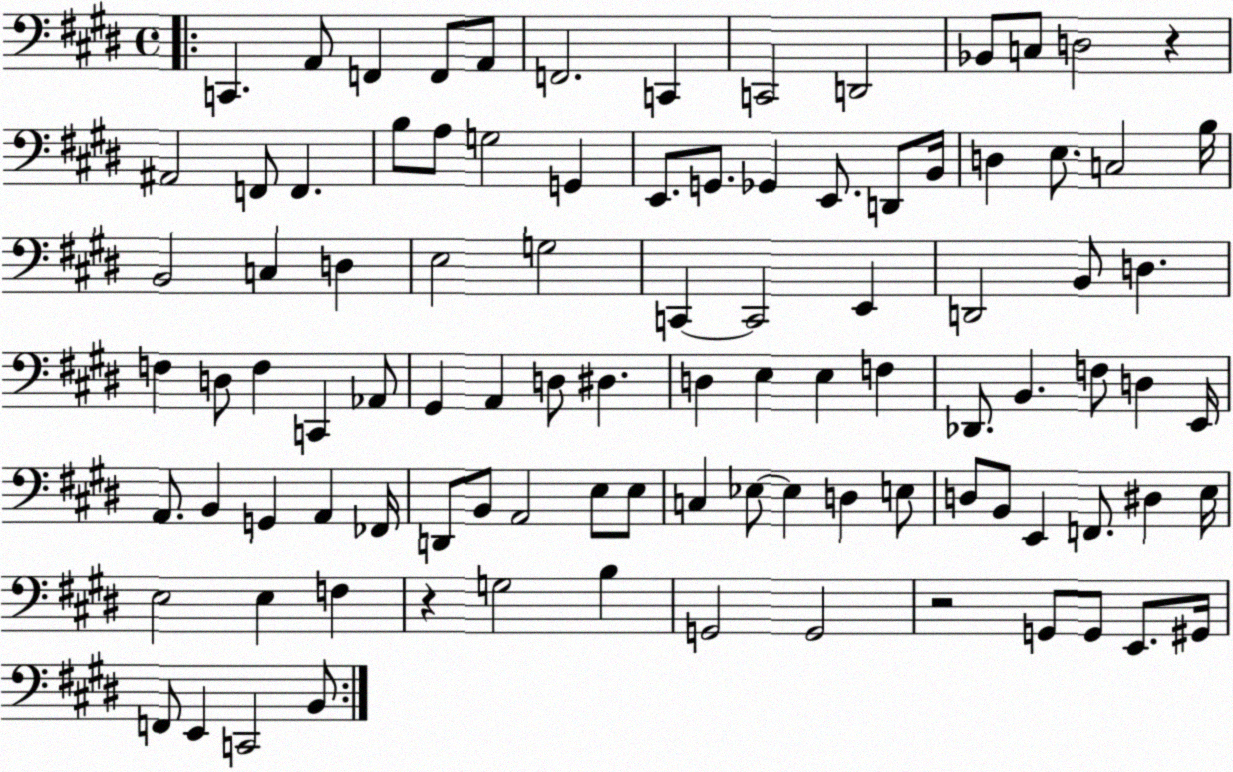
X:1
T:
M:C
L:1/8
K:E clef=bass
|: =C,,3 A,, =F,,2 =F,, A,, | =F,,6 =C,,2 | =C,,4 =D,,4 | _B,, =C, =D,4 z2 |
^A,,4 =F,, =F,,3 | B, A, =G,4 =G,,2 | E,,3/2 =G,,3/2 _G,,2 E,,3/2 =D,, B,,/2 | =D,2 E,3/2 =C,4 B,/2 |
B,,4 =C,2 =D,2 | E,4 =G,4 | =C,,2- =C,,4 E,,2 | =D,,4 B,, =D,3 |
=F,2 =D, =F,2 =C,,2 _A,, | G,,2 A,,2 =D, ^D,3 | =D,2 E,2 E,2 =F,2 | _D,,3/2 B,,3 =F, =D,2 E,,/2 |
A,,3/2 B,,2 =G,,2 A,,2 _F,,/2 | =D,, B,, A,,4 E, E, | =C,2 _E,- _E,2 =D,2 =E, | =D, B,, E,,2 =F,,3/2 ^D,2 E,/2 |
E,4 E,2 =F,2 | z2 =G,4 B,2 | =G,,4 =G,,4 | z4 =G,, =G,, E,,3/2 ^G,,/2 |
=F,, E,,2 =C,,4 B,, :|